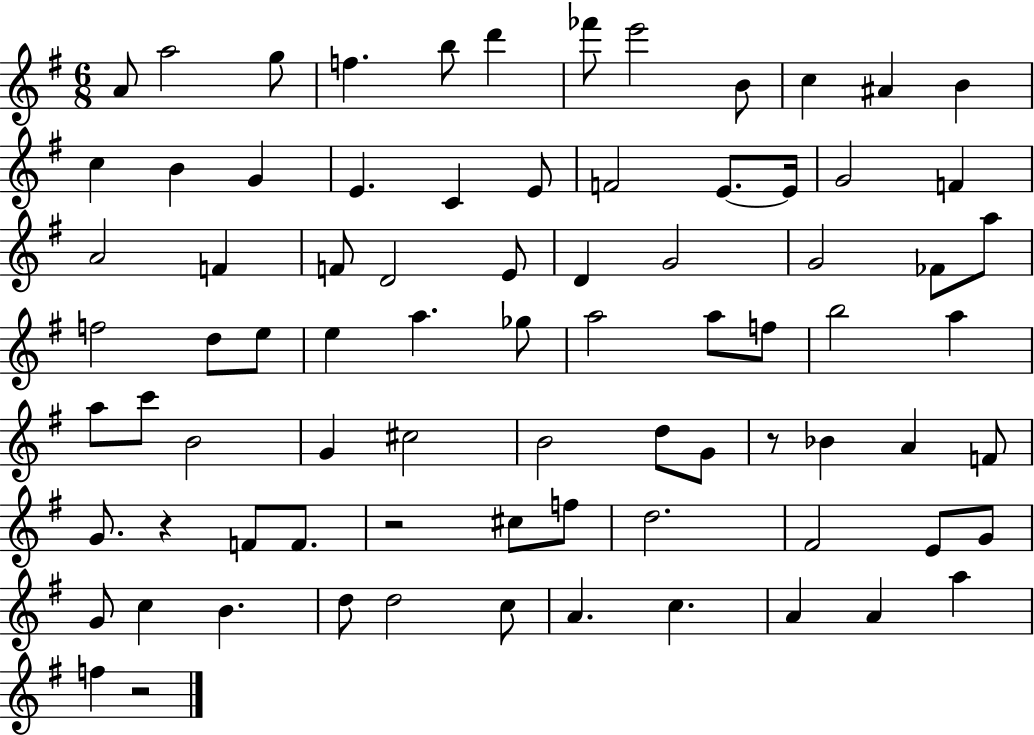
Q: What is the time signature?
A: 6/8